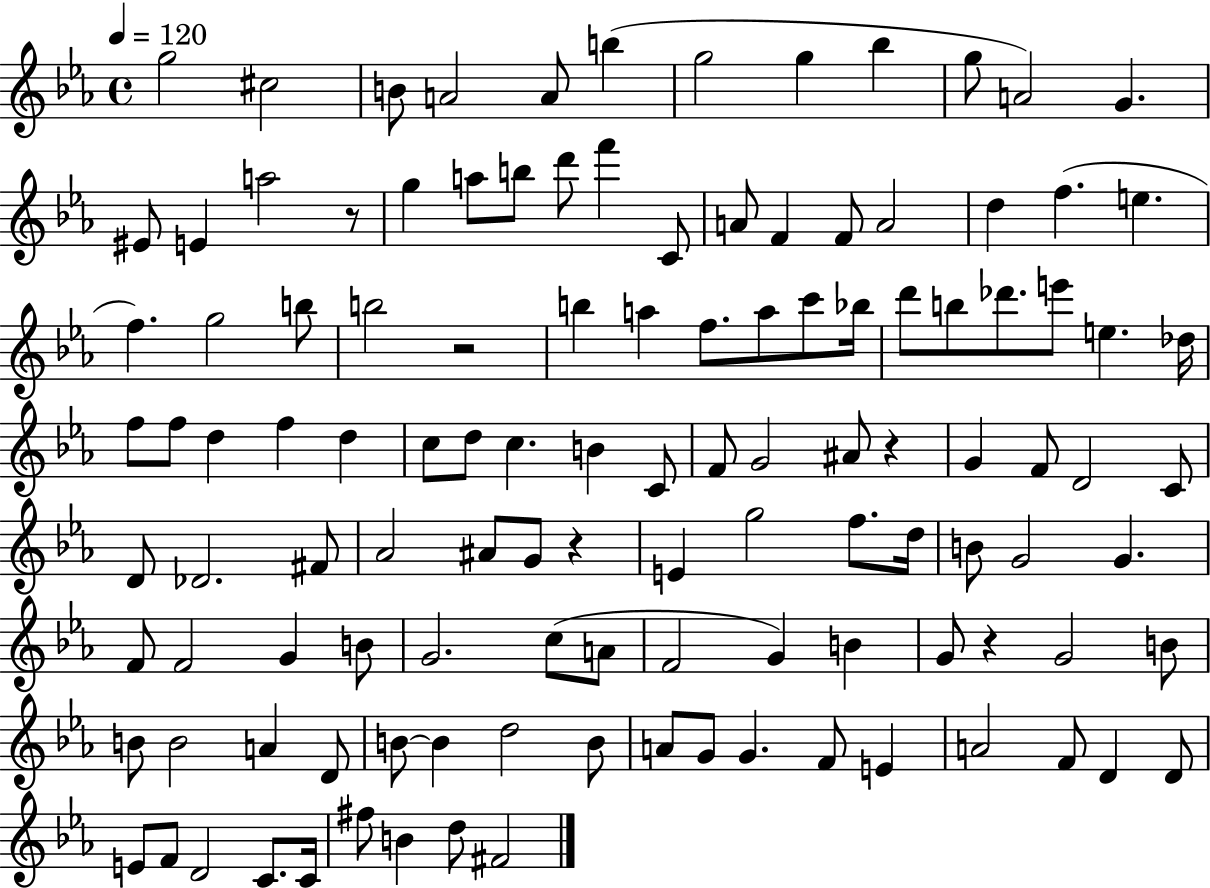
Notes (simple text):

G5/h C#5/h B4/e A4/h A4/e B5/q G5/h G5/q Bb5/q G5/e A4/h G4/q. E#4/e E4/q A5/h R/e G5/q A5/e B5/e D6/e F6/q C4/e A4/e F4/q F4/e A4/h D5/q F5/q. E5/q. F5/q. G5/h B5/e B5/h R/h B5/q A5/q F5/e. A5/e C6/e Bb5/s D6/e B5/e Db6/e. E6/e E5/q. Db5/s F5/e F5/e D5/q F5/q D5/q C5/e D5/e C5/q. B4/q C4/e F4/e G4/h A#4/e R/q G4/q F4/e D4/h C4/e D4/e Db4/h. F#4/e Ab4/h A#4/e G4/e R/q E4/q G5/h F5/e. D5/s B4/e G4/h G4/q. F4/e F4/h G4/q B4/e G4/h. C5/e A4/e F4/h G4/q B4/q G4/e R/q G4/h B4/e B4/e B4/h A4/q D4/e B4/e B4/q D5/h B4/e A4/e G4/e G4/q. F4/e E4/q A4/h F4/e D4/q D4/e E4/e F4/e D4/h C4/e. C4/s F#5/e B4/q D5/e F#4/h